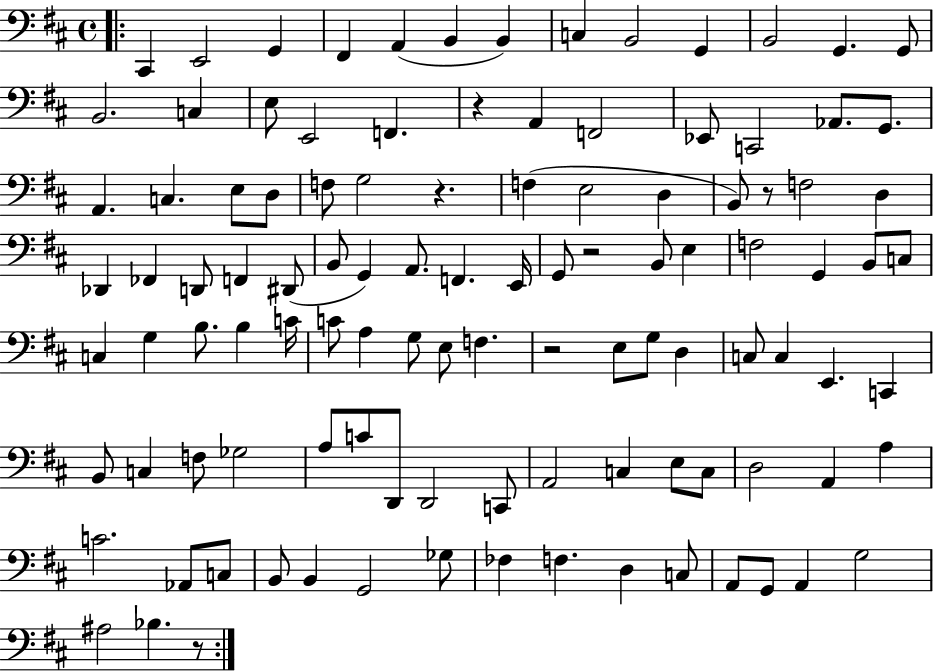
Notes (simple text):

C#2/q E2/h G2/q F#2/q A2/q B2/q B2/q C3/q B2/h G2/q B2/h G2/q. G2/e B2/h. C3/q E3/e E2/h F2/q. R/q A2/q F2/h Eb2/e C2/h Ab2/e. G2/e. A2/q. C3/q. E3/e D3/e F3/e G3/h R/q. F3/q E3/h D3/q B2/e R/e F3/h D3/q Db2/q Fb2/q D2/e F2/q D#2/e B2/e G2/q A2/e. F2/q. E2/s G2/e R/h B2/e E3/q F3/h G2/q B2/e C3/e C3/q G3/q B3/e. B3/q C4/s C4/e A3/q G3/e E3/e F3/q. R/h E3/e G3/e D3/q C3/e C3/q E2/q. C2/q B2/e C3/q F3/e Gb3/h A3/e C4/e D2/e D2/h C2/e A2/h C3/q E3/e C3/e D3/h A2/q A3/q C4/h. Ab2/e C3/e B2/e B2/q G2/h Gb3/e Fb3/q F3/q. D3/q C3/e A2/e G2/e A2/q G3/h A#3/h Bb3/q. R/e